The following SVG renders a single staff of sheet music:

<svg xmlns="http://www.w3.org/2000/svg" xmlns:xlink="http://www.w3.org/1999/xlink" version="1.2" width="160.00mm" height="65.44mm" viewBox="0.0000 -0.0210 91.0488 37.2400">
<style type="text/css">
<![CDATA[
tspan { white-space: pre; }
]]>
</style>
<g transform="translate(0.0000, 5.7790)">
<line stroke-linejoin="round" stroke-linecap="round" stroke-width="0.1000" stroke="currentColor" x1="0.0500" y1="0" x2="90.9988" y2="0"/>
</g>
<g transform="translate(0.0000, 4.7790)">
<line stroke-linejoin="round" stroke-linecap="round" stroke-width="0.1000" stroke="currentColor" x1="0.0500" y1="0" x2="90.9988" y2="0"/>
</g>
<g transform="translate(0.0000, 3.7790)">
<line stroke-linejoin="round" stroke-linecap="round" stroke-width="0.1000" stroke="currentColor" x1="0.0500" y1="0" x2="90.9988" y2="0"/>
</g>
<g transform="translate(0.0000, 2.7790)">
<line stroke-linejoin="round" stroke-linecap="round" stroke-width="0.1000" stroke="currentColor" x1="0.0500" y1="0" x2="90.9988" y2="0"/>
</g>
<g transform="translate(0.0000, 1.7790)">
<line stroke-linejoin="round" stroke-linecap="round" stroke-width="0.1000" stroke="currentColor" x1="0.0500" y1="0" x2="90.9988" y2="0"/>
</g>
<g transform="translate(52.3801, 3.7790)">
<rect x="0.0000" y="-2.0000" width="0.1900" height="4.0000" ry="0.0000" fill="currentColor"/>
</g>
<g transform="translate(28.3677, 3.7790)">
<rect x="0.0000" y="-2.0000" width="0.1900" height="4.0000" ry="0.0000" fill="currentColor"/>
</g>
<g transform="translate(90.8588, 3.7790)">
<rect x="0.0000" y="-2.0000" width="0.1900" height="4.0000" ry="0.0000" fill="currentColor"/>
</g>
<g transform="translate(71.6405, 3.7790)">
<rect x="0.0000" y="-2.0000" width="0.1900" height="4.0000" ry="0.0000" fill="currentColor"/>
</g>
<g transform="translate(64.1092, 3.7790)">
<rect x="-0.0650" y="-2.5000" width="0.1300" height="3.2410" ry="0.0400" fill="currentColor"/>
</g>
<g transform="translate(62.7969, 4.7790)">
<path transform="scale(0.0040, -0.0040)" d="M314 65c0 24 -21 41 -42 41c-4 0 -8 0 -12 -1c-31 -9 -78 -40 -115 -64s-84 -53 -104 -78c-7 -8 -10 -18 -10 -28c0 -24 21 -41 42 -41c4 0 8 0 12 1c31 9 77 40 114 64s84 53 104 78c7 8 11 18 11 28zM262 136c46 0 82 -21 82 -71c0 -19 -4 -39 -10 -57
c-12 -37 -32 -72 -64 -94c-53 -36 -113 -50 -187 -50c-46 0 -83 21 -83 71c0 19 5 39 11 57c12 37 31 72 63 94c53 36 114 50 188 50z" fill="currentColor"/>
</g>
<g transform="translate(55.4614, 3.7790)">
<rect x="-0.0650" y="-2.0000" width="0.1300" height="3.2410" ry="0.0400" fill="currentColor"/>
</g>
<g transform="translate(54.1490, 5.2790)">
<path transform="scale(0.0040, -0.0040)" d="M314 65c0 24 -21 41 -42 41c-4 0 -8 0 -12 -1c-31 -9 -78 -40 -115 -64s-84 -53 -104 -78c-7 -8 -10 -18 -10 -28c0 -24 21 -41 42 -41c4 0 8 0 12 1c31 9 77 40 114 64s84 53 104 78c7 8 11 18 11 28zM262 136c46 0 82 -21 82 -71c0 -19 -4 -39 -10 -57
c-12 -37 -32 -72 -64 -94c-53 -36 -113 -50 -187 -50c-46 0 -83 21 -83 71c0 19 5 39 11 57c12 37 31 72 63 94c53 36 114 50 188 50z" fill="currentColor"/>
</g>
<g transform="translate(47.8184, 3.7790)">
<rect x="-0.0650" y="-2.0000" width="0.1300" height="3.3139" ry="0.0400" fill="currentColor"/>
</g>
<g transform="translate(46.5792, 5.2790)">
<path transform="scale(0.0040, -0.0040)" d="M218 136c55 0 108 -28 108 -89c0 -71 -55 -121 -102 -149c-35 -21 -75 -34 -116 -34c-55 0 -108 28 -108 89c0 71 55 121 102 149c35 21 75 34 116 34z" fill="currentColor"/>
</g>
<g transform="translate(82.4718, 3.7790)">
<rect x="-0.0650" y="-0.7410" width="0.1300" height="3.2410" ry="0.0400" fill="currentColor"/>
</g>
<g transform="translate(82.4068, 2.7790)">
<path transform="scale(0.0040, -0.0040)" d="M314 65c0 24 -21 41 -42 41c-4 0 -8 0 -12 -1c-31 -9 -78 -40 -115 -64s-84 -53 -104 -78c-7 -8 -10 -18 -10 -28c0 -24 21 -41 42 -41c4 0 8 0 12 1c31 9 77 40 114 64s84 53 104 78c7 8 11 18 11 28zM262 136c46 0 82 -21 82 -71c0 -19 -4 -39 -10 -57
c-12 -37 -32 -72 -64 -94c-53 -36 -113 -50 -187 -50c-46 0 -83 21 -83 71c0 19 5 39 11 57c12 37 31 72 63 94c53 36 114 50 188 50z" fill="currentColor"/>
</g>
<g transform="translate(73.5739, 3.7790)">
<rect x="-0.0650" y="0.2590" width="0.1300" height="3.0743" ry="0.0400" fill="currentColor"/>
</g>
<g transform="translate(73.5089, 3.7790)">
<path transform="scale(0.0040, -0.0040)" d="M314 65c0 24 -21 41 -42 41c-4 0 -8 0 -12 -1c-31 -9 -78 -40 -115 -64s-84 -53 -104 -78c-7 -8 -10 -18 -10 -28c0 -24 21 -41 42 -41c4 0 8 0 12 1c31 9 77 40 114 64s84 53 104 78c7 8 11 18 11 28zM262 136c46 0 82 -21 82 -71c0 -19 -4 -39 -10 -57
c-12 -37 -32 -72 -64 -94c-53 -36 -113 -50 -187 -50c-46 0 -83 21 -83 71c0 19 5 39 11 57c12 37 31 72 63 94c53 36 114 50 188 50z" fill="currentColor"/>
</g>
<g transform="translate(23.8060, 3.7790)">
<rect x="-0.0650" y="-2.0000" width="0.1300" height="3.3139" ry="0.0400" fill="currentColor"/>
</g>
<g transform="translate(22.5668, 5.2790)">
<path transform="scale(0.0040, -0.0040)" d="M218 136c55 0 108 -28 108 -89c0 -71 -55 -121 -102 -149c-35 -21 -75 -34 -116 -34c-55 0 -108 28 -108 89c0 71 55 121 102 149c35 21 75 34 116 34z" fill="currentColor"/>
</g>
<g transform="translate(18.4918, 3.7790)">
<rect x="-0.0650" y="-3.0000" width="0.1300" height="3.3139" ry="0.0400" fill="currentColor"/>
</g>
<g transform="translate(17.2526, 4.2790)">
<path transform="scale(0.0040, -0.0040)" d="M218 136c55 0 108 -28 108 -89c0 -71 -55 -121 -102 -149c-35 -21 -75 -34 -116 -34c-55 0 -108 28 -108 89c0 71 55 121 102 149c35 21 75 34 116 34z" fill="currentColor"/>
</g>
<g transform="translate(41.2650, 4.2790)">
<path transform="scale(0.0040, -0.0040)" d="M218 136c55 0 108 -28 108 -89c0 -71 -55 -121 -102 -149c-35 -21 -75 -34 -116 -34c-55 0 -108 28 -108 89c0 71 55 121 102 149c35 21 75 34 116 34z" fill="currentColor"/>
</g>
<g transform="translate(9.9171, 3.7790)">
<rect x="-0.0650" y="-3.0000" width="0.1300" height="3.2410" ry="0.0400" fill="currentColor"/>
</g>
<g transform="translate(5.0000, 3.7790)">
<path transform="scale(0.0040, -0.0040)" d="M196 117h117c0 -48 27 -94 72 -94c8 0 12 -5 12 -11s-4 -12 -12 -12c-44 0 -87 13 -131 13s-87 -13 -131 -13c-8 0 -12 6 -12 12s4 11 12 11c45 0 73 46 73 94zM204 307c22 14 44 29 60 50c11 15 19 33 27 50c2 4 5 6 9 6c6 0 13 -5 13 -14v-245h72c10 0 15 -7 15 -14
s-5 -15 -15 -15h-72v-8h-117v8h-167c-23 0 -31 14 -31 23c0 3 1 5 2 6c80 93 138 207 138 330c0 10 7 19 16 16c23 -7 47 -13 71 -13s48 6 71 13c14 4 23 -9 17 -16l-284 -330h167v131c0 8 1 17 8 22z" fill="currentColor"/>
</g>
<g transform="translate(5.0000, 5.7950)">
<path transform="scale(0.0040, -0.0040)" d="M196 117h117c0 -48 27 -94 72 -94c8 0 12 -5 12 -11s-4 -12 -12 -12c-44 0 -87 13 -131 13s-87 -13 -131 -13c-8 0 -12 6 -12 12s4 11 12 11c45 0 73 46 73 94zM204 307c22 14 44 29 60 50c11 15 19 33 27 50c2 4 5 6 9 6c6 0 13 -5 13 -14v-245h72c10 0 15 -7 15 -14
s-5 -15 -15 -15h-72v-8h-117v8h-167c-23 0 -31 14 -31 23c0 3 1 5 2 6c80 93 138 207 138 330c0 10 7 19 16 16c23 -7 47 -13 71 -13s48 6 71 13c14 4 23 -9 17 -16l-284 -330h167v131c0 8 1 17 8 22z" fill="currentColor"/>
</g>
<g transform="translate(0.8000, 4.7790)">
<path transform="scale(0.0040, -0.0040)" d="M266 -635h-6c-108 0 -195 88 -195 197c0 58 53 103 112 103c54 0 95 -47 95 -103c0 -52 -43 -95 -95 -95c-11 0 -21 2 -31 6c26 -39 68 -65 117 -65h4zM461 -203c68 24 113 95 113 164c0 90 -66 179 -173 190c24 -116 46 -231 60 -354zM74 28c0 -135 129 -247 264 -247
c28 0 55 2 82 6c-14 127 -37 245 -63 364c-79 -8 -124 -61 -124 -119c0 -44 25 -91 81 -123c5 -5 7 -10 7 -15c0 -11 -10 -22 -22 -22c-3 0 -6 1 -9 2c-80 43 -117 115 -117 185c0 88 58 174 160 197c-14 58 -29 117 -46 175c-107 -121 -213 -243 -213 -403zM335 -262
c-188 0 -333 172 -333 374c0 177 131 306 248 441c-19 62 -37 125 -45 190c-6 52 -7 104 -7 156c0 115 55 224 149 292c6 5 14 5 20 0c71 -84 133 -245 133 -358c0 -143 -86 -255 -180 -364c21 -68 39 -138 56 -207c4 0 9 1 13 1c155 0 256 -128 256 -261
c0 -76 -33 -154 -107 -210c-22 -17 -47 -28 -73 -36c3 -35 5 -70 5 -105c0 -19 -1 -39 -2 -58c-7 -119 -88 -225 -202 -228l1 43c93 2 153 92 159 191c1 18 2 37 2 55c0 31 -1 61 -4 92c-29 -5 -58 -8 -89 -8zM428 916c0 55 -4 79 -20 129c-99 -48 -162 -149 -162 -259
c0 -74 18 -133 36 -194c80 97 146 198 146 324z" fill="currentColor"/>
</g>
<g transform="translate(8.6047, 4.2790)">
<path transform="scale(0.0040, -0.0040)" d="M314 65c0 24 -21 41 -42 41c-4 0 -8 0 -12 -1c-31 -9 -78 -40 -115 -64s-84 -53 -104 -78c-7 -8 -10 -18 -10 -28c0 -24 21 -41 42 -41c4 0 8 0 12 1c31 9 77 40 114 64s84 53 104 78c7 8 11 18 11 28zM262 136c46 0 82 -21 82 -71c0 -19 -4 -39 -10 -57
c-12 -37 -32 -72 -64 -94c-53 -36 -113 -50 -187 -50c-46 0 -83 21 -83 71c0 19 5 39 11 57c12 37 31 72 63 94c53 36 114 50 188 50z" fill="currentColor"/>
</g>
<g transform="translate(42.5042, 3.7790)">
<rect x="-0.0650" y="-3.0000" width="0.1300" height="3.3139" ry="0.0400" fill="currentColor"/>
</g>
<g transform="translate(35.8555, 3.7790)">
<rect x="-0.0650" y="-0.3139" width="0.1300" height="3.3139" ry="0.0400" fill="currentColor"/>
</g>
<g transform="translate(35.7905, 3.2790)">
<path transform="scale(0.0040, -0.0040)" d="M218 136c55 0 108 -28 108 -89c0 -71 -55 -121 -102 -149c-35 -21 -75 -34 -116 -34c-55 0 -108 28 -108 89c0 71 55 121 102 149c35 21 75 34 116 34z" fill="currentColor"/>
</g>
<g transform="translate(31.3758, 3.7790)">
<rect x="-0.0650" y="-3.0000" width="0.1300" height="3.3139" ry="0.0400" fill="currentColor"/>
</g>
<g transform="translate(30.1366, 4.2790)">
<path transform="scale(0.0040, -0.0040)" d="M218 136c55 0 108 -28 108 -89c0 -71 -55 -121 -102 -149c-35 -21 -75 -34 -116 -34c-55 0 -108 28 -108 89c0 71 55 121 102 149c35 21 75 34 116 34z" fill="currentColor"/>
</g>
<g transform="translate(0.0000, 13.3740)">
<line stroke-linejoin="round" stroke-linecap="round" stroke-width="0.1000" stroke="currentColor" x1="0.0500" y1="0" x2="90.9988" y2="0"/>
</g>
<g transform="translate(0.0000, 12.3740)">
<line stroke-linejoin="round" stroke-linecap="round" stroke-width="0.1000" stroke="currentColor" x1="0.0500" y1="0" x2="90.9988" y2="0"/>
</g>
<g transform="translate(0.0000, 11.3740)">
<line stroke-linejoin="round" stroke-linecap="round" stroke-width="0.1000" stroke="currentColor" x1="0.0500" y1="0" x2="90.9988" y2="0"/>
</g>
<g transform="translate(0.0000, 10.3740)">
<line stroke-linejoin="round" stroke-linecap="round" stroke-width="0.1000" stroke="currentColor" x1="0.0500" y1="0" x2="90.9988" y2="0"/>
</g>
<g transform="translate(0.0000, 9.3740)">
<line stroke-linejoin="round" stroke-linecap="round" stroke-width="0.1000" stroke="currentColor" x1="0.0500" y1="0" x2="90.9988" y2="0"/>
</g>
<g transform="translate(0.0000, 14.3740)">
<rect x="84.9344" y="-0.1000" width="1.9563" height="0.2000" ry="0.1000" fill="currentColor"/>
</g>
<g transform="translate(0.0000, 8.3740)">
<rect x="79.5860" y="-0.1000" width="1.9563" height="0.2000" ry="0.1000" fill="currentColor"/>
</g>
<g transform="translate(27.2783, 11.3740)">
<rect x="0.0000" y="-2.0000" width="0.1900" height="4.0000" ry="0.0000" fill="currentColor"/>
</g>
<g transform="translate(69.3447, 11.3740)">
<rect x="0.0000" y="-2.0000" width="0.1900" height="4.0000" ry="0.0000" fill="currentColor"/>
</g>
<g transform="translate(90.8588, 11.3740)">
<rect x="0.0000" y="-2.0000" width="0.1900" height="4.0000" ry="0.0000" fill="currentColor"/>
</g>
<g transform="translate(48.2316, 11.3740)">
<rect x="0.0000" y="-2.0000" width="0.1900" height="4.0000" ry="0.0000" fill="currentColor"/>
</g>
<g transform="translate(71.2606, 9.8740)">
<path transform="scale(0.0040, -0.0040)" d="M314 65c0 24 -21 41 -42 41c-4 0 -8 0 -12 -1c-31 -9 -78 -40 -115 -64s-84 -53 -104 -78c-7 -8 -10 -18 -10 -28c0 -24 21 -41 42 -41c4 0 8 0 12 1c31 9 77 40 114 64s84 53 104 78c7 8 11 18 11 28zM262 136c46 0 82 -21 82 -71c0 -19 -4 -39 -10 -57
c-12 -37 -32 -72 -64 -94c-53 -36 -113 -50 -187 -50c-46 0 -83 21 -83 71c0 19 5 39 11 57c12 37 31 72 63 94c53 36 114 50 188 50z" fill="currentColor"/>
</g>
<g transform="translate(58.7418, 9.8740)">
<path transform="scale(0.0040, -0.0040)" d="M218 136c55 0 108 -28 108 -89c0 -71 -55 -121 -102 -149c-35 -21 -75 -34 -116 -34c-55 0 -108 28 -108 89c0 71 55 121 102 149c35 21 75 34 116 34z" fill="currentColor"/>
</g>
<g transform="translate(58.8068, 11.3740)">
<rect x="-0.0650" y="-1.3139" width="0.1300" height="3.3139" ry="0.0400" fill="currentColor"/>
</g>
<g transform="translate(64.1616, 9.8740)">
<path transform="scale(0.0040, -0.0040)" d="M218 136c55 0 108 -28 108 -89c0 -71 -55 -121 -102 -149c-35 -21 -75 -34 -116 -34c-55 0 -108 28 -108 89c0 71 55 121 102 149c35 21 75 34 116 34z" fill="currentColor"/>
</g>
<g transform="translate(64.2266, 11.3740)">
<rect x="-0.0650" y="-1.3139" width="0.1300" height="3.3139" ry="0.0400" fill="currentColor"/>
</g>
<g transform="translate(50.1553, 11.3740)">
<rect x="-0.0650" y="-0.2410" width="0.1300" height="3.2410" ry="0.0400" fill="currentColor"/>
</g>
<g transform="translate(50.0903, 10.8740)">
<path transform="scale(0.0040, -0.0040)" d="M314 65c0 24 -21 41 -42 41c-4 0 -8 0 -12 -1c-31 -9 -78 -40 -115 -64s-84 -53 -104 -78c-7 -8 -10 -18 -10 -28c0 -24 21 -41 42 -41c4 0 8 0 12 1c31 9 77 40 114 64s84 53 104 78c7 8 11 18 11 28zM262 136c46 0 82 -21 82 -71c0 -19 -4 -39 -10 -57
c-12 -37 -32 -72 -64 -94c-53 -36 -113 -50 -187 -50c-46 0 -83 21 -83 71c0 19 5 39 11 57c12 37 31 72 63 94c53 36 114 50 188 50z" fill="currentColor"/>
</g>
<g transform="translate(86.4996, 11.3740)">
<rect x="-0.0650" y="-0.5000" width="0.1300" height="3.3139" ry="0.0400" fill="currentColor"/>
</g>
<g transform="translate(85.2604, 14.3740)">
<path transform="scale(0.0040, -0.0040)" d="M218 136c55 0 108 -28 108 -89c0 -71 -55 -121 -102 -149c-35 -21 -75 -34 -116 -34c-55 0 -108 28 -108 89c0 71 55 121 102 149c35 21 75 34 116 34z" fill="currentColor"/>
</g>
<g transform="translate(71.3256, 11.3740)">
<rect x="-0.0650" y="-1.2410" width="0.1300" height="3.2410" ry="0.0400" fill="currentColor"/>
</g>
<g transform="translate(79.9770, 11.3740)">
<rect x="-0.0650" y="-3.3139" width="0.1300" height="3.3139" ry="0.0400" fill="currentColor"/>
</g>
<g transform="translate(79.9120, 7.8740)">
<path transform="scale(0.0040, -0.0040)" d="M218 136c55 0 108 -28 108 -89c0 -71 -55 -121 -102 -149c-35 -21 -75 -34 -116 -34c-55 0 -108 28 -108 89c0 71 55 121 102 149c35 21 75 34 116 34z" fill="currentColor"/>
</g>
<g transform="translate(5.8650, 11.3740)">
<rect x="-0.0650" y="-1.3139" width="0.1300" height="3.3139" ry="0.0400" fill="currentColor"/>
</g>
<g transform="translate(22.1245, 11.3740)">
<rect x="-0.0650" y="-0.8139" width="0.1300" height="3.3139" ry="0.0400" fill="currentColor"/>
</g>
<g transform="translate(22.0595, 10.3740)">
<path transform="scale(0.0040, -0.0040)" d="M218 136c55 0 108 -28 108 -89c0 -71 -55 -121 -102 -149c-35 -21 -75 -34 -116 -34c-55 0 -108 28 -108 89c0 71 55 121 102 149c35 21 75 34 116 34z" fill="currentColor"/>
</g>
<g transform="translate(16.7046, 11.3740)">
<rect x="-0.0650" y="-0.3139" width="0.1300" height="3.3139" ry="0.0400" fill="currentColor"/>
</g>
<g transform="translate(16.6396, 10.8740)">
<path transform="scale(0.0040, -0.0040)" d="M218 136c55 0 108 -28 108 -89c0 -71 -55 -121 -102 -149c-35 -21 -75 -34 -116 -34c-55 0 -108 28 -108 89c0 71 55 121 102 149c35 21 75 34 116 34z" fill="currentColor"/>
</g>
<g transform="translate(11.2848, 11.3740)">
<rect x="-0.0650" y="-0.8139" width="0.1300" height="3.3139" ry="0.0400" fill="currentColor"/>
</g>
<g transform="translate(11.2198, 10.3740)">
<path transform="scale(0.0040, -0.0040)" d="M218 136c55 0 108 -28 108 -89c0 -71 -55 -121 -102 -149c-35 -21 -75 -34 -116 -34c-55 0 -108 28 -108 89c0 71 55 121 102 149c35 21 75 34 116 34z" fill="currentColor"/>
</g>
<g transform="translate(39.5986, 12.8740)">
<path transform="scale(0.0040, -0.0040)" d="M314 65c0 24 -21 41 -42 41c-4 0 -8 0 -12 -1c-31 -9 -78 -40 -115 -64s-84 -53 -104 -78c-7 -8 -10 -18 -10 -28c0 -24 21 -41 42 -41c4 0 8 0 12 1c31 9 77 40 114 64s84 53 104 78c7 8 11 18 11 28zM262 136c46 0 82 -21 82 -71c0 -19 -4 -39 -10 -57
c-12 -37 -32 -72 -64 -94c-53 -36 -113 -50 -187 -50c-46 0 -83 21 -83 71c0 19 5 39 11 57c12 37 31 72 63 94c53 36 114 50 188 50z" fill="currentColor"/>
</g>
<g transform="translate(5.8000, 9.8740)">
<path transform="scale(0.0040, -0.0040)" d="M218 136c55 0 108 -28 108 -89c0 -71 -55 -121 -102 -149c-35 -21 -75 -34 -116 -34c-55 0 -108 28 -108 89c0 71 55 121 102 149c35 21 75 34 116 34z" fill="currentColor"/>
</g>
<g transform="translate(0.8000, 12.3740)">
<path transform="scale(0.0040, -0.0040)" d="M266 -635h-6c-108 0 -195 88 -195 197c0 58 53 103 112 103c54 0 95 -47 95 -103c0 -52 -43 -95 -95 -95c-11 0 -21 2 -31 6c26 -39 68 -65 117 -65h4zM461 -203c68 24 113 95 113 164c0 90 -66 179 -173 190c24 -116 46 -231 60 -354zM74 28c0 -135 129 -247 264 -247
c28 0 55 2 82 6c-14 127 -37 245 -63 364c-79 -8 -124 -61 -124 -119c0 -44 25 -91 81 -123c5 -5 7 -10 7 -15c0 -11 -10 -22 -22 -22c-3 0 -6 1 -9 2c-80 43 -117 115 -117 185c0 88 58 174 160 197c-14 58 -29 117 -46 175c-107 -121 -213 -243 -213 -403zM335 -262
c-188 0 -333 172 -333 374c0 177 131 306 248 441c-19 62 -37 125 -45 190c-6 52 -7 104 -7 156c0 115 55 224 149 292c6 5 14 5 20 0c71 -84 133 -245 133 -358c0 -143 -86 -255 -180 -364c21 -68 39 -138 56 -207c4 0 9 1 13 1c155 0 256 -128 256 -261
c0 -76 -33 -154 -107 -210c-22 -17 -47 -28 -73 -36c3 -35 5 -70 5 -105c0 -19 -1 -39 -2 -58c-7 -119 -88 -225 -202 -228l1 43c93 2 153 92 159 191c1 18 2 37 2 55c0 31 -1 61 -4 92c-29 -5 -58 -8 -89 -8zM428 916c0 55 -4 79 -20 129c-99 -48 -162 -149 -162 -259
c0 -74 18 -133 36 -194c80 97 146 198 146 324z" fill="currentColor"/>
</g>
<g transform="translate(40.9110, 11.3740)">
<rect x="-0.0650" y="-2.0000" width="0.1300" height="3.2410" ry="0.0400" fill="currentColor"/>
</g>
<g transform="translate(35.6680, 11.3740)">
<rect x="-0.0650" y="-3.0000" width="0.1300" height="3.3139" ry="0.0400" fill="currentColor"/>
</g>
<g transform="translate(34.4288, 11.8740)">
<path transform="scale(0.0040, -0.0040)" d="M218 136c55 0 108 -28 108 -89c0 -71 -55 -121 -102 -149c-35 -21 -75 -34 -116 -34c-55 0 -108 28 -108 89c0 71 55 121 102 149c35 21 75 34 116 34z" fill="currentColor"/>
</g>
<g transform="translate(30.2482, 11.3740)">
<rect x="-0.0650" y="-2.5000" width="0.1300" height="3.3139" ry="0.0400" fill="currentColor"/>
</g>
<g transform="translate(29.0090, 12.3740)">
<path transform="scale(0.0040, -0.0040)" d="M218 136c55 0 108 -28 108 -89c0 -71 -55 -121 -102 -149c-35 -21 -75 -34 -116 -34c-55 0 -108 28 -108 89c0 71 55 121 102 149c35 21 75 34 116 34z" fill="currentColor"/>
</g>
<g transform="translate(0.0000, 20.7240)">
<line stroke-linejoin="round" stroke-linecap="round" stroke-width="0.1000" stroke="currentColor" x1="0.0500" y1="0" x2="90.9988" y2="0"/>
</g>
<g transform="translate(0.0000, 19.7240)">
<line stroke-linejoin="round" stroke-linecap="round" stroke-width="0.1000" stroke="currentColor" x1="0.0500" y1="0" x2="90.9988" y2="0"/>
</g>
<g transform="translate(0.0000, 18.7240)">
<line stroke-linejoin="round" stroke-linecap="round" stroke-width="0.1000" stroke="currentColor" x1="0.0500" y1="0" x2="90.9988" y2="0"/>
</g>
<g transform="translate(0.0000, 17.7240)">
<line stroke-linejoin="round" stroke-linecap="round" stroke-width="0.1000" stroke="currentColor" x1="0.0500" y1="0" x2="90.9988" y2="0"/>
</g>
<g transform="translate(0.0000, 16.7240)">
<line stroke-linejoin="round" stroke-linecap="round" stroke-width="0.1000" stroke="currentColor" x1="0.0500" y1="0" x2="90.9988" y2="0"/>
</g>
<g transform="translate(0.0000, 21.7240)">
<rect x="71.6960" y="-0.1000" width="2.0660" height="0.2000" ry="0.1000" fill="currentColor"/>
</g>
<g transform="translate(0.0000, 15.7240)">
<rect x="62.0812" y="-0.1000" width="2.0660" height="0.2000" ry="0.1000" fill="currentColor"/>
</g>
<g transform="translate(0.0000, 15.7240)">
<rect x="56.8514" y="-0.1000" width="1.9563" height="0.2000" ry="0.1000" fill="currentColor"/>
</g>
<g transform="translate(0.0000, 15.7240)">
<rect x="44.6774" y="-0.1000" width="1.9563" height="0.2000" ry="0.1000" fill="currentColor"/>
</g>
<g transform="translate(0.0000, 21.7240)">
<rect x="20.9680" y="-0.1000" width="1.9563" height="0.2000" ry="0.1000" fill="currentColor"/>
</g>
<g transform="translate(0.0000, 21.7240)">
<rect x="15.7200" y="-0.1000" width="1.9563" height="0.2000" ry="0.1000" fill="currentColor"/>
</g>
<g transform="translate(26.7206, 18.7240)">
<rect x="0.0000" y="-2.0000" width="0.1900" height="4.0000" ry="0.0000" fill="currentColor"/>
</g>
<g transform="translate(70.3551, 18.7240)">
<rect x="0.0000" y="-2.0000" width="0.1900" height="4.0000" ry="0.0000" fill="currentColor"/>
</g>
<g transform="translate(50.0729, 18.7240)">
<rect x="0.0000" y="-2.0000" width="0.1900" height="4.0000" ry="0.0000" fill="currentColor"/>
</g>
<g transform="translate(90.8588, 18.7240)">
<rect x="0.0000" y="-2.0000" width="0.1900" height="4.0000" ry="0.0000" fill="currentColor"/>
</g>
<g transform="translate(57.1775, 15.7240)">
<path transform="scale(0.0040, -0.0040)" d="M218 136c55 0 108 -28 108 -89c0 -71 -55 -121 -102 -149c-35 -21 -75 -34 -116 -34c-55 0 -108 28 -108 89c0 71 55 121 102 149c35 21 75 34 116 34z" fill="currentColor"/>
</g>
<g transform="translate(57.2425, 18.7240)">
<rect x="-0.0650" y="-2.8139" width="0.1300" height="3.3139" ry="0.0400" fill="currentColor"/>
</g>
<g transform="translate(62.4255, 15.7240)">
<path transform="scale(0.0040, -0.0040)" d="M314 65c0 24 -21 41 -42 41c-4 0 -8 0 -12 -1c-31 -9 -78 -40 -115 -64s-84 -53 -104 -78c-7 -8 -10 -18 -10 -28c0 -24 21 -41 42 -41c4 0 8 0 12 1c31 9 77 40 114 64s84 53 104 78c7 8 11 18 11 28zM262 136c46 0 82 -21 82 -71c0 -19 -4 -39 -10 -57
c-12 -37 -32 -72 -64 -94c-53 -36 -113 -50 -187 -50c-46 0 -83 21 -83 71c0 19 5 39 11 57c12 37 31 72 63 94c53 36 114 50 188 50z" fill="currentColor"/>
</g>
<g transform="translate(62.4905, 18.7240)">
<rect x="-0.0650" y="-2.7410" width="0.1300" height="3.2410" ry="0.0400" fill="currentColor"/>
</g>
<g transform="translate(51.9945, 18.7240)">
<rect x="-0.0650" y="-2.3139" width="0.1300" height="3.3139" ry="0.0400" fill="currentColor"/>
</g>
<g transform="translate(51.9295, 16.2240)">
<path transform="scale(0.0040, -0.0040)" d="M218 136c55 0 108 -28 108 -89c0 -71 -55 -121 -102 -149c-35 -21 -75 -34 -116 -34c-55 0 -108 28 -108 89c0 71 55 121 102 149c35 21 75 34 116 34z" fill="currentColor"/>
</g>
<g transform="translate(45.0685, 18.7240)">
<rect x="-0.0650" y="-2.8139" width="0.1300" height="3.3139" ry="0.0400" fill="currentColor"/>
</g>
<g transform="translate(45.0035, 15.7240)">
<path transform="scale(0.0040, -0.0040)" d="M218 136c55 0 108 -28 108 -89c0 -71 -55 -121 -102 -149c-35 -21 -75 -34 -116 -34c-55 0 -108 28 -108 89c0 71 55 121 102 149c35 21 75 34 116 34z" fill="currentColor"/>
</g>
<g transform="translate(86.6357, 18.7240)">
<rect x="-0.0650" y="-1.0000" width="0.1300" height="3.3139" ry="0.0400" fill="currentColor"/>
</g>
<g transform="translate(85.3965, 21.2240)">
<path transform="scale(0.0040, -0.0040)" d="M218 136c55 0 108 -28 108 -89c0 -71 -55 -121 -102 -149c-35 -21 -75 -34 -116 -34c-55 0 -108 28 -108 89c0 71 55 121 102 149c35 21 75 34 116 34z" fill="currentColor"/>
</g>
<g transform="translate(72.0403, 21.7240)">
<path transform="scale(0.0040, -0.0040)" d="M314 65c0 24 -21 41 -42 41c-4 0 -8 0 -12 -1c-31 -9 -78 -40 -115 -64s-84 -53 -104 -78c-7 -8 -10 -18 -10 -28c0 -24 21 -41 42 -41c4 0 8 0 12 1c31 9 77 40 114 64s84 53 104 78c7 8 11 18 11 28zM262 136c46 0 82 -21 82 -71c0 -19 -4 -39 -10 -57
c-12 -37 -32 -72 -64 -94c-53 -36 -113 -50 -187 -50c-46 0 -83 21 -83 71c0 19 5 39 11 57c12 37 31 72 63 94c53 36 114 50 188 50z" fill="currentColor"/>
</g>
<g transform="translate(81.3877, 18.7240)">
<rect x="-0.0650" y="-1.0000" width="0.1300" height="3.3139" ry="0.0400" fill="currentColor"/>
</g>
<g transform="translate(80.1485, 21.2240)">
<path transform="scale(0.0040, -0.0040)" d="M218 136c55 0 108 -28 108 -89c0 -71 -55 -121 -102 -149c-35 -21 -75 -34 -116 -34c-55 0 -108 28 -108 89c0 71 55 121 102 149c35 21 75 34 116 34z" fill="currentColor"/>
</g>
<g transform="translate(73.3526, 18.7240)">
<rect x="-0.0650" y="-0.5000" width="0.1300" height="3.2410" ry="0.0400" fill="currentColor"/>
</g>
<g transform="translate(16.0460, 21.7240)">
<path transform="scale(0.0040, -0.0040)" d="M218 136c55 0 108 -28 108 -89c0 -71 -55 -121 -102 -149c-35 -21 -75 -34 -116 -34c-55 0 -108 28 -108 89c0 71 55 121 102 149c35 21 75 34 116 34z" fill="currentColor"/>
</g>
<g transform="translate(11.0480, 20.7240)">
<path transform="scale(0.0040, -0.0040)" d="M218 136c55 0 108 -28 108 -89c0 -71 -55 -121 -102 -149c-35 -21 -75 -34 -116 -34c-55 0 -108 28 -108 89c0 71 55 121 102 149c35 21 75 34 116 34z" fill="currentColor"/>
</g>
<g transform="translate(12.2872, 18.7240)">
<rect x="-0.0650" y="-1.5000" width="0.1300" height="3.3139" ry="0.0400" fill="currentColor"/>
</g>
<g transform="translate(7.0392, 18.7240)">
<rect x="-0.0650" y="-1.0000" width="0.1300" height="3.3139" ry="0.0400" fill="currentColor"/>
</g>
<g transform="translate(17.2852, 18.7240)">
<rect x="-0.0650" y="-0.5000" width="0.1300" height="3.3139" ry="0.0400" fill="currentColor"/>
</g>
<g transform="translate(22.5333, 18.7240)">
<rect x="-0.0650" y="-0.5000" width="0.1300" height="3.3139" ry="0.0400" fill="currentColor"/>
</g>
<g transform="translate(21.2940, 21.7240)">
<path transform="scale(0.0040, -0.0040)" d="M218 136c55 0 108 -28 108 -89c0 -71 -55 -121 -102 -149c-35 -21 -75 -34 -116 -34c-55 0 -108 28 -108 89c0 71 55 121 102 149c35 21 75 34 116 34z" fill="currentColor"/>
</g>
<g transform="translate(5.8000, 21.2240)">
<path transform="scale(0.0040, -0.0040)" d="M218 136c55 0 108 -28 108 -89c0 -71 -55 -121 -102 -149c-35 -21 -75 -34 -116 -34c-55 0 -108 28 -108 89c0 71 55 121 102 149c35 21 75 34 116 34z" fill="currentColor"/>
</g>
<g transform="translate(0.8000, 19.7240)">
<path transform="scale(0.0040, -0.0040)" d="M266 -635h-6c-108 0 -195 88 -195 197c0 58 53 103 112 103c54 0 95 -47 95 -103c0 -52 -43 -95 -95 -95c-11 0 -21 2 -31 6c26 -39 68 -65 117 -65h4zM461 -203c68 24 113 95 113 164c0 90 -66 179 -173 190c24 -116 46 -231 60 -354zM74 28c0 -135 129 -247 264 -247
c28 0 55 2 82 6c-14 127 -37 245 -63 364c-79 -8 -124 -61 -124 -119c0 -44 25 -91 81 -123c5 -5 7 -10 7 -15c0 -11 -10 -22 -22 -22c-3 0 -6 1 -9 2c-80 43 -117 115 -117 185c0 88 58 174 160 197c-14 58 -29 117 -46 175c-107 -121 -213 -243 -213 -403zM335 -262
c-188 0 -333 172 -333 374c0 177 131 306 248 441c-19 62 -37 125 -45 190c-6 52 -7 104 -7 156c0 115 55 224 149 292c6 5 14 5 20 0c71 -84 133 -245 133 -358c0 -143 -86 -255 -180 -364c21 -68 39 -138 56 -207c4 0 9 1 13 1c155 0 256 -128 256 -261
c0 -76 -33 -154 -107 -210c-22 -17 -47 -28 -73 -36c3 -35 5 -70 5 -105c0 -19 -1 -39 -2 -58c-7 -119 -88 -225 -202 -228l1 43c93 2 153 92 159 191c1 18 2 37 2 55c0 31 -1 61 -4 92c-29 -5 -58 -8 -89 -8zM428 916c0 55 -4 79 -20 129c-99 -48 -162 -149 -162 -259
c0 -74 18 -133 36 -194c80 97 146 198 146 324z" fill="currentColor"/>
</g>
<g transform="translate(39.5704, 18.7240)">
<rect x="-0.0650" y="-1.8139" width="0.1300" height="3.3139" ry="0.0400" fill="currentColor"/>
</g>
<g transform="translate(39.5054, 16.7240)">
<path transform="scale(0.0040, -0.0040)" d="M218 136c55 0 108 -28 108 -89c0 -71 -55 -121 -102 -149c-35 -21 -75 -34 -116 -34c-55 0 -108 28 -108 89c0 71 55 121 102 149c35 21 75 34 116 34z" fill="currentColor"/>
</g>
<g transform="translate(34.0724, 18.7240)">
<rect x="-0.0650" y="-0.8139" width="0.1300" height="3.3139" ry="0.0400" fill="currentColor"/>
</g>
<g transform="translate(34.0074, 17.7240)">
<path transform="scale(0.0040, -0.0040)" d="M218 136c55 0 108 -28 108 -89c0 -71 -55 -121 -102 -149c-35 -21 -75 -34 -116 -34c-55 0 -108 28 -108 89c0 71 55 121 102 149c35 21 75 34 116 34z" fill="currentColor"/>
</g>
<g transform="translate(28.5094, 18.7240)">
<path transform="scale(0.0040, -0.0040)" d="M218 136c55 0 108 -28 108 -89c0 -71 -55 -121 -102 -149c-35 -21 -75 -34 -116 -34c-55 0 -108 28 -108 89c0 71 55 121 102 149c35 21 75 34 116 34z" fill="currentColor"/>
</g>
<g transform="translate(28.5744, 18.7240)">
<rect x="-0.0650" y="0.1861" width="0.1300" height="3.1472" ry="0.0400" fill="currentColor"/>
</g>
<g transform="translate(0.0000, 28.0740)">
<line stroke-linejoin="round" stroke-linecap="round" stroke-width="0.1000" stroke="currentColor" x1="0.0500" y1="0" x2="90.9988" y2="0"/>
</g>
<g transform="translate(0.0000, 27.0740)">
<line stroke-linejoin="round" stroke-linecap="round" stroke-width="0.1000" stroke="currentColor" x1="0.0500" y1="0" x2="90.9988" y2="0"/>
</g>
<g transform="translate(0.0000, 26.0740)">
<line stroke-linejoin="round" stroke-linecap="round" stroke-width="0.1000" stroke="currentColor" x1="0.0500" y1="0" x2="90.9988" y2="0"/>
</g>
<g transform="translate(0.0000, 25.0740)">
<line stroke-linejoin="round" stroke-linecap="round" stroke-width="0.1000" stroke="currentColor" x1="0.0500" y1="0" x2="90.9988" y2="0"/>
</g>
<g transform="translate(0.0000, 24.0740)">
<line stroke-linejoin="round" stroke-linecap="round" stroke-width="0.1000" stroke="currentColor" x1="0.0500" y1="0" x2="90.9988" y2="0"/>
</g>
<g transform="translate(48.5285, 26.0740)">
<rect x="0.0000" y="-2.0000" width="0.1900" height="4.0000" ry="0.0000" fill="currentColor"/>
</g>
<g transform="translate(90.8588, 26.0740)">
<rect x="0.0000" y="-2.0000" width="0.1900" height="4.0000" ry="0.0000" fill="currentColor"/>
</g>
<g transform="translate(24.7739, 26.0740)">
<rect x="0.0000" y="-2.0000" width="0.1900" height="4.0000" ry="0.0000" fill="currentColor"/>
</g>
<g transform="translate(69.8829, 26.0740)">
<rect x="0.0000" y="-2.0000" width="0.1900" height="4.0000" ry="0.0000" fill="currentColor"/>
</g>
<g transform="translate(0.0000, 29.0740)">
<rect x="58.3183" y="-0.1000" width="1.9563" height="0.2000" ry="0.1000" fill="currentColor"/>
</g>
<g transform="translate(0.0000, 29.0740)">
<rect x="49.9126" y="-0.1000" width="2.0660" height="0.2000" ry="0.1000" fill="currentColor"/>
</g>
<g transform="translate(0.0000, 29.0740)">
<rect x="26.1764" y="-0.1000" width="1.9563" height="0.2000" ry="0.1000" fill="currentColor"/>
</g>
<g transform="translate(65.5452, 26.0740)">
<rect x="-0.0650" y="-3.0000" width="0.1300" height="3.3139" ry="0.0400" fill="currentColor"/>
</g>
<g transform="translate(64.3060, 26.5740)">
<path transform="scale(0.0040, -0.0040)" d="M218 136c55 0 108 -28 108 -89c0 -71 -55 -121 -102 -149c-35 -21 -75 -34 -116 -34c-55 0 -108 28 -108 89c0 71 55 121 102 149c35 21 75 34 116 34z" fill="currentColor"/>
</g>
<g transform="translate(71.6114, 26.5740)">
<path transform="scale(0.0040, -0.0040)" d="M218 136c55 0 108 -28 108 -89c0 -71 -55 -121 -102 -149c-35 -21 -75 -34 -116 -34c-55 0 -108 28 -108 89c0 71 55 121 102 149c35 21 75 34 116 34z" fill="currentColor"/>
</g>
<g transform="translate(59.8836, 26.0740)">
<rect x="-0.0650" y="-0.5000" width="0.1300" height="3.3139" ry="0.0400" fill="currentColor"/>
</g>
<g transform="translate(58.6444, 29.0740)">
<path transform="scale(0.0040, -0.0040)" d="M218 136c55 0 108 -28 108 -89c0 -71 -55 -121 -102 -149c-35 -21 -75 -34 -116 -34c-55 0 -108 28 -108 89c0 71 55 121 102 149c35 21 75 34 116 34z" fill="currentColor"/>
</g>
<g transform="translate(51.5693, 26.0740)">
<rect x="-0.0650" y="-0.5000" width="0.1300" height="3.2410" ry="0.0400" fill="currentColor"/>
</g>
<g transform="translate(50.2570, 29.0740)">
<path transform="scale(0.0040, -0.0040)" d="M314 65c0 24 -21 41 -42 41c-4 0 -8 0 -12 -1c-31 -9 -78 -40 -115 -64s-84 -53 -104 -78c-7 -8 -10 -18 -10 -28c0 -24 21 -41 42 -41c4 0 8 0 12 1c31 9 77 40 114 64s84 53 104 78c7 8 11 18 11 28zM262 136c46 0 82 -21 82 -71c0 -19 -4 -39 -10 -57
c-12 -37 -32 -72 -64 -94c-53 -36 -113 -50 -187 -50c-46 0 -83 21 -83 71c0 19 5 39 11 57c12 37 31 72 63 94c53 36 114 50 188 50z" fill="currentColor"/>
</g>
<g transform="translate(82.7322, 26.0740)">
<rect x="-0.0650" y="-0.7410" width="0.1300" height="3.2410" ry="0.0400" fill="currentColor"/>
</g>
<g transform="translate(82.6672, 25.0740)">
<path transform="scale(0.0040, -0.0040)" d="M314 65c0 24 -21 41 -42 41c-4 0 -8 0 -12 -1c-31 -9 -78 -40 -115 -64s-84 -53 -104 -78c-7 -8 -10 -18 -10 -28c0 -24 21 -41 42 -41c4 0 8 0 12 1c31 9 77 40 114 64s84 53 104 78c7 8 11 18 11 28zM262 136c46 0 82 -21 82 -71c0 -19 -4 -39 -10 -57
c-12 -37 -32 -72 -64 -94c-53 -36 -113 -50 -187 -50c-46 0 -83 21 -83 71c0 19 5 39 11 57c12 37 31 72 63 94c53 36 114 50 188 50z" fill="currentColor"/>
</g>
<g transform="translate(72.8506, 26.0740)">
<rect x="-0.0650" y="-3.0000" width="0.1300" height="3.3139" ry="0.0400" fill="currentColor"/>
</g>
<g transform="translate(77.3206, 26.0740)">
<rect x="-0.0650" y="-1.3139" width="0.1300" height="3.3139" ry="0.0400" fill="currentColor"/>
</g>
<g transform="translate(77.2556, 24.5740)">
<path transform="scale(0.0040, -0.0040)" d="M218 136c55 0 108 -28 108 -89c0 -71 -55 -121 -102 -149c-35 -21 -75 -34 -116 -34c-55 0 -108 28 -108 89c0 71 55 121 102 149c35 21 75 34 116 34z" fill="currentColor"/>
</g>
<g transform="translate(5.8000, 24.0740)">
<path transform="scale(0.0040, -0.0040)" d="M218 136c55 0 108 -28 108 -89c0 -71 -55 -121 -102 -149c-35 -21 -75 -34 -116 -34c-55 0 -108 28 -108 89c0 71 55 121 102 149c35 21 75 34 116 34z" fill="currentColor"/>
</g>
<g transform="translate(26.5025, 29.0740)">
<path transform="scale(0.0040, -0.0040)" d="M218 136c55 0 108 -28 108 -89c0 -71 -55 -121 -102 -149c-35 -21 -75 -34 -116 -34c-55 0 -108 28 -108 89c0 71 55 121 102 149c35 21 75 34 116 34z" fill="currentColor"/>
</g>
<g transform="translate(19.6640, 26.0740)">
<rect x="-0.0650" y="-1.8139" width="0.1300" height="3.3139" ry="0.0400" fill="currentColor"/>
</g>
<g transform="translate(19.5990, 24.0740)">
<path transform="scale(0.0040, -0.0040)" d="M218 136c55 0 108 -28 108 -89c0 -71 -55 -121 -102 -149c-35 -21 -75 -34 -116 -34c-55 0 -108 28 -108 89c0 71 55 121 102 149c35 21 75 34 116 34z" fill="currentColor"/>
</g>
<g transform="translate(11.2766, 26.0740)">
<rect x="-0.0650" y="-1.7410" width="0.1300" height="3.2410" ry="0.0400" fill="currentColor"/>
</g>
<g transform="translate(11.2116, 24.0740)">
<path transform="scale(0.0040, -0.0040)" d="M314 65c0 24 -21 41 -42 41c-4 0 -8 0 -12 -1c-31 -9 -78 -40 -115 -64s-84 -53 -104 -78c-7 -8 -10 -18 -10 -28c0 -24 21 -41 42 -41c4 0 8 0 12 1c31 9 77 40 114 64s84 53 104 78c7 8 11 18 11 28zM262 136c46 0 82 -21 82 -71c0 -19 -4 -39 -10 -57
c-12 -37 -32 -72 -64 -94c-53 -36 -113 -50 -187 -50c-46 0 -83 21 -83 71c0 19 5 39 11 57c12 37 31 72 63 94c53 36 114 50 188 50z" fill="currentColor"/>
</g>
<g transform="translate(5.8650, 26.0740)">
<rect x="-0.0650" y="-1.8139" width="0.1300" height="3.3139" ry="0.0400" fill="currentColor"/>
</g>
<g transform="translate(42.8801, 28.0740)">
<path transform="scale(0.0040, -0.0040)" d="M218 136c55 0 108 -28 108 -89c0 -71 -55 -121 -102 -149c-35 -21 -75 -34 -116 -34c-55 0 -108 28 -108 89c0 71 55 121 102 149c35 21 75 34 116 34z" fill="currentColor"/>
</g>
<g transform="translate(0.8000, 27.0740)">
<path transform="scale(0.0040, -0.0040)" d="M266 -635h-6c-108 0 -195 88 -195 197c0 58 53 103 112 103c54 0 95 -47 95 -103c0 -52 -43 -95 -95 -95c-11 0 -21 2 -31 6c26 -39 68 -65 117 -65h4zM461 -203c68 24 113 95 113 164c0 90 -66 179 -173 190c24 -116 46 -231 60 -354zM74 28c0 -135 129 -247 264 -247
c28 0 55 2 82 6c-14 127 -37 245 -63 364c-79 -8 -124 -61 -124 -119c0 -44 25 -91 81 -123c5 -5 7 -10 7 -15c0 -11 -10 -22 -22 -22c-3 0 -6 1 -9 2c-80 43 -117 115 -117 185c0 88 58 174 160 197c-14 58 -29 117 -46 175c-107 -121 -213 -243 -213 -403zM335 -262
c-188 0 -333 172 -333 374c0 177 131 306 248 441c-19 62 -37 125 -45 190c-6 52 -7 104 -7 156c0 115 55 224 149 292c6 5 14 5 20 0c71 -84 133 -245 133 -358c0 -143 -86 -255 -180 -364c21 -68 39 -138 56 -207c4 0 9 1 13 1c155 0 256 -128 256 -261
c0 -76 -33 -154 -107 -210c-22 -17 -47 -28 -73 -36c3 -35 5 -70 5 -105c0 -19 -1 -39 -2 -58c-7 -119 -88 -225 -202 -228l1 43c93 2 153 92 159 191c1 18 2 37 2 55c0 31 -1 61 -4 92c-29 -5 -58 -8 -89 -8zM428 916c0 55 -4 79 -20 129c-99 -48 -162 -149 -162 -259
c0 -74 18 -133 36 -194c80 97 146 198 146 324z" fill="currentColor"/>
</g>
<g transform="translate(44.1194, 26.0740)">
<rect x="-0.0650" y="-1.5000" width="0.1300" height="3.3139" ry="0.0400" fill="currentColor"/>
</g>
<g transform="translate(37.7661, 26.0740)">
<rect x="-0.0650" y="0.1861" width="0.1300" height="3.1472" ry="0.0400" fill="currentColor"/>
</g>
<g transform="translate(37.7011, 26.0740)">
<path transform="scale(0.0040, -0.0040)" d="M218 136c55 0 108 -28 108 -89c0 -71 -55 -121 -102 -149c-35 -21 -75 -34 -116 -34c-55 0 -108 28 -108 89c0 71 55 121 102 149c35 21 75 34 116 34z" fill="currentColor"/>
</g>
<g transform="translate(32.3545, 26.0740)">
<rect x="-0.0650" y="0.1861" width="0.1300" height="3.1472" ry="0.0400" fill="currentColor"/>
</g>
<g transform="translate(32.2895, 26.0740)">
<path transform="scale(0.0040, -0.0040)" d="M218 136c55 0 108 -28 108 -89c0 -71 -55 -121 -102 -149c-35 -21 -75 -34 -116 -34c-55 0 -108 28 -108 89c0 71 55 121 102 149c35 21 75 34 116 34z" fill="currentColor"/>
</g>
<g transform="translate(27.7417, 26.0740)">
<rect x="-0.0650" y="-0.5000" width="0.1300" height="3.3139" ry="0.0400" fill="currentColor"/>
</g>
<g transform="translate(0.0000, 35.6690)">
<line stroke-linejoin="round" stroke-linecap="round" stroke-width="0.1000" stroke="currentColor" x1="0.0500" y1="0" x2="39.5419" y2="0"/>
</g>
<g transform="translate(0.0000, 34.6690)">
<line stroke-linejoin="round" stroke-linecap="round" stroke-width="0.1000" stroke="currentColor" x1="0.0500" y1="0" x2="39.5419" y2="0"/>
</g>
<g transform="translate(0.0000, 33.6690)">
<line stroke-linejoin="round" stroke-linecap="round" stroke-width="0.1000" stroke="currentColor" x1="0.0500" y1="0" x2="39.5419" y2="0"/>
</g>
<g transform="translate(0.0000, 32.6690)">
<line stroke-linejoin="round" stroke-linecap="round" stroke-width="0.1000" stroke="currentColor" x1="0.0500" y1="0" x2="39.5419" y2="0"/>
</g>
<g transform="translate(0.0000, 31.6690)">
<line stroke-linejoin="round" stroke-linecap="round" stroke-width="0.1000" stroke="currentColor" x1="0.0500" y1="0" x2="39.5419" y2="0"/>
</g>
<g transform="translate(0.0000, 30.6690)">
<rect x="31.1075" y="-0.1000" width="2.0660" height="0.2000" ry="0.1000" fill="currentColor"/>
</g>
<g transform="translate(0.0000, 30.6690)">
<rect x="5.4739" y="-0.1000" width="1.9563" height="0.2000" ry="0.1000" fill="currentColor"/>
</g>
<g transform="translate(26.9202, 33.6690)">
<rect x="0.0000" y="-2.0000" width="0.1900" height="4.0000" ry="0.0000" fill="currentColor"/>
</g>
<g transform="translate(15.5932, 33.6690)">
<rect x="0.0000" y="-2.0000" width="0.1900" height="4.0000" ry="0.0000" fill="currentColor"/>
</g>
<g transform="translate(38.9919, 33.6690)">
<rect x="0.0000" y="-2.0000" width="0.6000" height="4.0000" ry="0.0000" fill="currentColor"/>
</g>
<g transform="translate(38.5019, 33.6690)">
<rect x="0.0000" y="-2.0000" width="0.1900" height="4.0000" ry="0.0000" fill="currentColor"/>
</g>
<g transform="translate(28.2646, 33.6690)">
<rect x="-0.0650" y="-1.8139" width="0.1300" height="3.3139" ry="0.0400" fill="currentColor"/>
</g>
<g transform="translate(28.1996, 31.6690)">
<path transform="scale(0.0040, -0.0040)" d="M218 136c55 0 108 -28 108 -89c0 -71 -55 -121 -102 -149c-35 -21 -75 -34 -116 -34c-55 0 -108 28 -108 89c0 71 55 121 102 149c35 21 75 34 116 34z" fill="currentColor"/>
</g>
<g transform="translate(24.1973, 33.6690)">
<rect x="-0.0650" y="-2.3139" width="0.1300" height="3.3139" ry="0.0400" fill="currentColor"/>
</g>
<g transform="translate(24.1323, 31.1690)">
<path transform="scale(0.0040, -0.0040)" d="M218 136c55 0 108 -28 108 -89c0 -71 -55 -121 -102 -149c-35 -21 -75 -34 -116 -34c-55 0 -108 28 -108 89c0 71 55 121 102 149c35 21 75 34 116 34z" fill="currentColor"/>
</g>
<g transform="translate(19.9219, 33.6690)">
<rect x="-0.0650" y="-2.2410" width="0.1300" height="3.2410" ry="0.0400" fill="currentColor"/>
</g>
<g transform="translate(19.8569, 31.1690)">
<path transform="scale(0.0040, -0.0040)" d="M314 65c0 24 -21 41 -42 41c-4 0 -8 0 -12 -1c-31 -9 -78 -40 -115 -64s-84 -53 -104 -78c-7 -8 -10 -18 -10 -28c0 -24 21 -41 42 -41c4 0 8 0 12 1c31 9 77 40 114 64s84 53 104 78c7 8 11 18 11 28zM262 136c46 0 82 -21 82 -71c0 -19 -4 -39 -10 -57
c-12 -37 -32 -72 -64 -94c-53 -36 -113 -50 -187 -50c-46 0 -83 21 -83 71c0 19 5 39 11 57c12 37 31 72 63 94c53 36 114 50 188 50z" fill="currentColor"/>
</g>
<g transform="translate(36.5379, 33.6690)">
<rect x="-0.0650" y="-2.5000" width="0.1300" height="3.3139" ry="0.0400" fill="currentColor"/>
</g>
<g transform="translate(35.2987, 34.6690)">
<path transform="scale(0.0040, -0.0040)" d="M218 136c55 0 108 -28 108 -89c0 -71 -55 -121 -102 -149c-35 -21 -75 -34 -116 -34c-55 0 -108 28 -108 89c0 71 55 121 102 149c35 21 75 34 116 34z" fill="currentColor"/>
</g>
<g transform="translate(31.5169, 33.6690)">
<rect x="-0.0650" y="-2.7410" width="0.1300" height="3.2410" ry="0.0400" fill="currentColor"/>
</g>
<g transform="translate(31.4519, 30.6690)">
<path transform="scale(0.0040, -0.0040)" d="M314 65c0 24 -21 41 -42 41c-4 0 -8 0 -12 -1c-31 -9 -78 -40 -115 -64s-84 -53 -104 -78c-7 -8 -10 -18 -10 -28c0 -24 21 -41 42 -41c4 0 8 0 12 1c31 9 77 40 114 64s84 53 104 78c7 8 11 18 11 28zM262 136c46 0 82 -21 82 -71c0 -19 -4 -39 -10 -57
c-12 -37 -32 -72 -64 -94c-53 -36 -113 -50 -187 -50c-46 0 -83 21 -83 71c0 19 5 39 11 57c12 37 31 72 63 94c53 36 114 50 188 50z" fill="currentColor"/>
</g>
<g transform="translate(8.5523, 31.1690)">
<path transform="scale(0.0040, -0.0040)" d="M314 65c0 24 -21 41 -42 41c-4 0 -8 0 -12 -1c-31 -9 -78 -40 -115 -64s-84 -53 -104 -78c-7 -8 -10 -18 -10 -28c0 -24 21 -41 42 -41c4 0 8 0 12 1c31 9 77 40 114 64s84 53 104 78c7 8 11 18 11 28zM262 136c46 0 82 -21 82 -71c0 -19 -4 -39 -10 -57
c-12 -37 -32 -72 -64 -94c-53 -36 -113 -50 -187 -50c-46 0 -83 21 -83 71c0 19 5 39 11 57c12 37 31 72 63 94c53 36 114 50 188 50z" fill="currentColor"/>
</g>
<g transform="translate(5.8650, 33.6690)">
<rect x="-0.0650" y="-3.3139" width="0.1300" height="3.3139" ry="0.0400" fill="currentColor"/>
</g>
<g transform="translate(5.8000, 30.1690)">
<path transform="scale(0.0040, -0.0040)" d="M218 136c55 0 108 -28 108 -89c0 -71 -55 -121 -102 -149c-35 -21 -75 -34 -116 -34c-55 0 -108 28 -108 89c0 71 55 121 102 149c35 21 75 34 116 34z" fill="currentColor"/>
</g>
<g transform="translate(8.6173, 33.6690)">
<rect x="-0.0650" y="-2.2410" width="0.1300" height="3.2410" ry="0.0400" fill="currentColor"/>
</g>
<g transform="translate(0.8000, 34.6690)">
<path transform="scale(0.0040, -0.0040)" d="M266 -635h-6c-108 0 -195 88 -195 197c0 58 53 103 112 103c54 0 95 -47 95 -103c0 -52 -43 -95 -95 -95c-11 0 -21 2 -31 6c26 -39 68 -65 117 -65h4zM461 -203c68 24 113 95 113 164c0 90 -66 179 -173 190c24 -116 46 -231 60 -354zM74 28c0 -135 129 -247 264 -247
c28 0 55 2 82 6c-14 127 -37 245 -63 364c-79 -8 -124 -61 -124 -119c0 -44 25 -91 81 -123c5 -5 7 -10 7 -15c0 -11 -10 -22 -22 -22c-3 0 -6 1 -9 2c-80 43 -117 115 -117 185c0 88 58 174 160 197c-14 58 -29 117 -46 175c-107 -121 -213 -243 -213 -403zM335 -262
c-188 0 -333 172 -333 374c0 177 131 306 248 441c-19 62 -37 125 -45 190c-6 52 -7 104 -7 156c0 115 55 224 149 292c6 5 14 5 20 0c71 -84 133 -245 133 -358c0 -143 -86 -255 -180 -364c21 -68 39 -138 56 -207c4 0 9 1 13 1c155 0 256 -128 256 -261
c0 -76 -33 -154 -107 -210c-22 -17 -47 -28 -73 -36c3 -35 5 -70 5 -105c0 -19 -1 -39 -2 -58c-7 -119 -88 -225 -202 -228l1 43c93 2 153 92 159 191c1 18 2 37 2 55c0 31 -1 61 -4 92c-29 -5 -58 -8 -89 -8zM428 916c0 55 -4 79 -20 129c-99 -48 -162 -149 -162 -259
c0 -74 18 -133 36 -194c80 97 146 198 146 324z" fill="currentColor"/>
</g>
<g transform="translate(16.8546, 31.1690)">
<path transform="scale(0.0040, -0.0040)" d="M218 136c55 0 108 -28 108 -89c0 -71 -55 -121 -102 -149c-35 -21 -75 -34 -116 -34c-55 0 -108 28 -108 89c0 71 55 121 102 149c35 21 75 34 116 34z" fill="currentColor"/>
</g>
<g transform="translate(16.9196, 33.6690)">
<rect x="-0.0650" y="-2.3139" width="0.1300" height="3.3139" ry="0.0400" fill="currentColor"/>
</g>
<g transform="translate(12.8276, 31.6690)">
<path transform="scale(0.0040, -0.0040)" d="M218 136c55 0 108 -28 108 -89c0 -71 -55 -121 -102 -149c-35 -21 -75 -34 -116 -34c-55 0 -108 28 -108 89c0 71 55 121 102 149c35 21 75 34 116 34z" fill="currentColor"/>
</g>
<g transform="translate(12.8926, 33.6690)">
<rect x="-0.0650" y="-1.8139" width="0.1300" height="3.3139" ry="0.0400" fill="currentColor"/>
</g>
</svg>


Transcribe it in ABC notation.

X:1
T:
M:4/4
L:1/8
K:C
A4 A2 F2 | A2 c2 A2 F2 | F4 G4 | B4 d4 |
e2 d2 c2 d2 | G2 A2 F4 | c4 e2 e2 | e4 b2 C2 |
D2 E2 C2 C2 | B2 d2 f2 a2 | g2 a2 a4 | C4 D2 D2 |
f2 f4 f2 | C2 B2 B2 E2 | C4 C2 A2 | A2 e2 d4 |
b2 g4 f2 | g2 g4 g2 | f2 a4 G2 |]